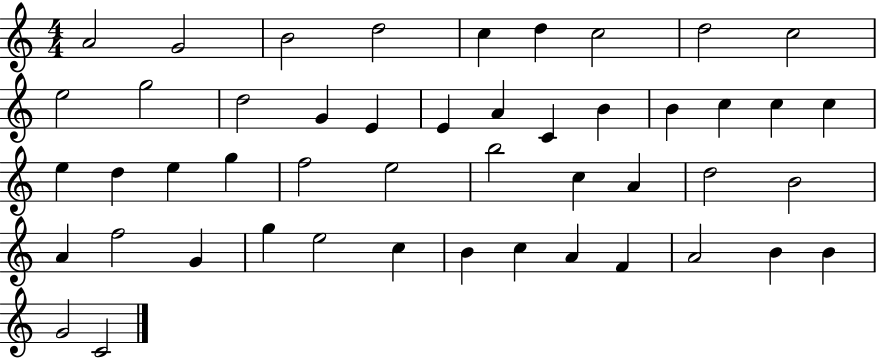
X:1
T:
M:4/4
L:1/8
K:C
A4 G4 | B4 d4 | c2 d2 c4 | d4 c4 |
e4 g4 | d4 G2 E2 | E2 A2 C2 B2 | B2 c2 c2 c2 |
e2 d2 e2 g2 | f4 e4 | b4 c2 A2 | d4 B4 |
A2 f4 G2 | g2 e4 c2 | B2 c2 A2 F2 | A4 B2 B2 |
G4 C4 |]